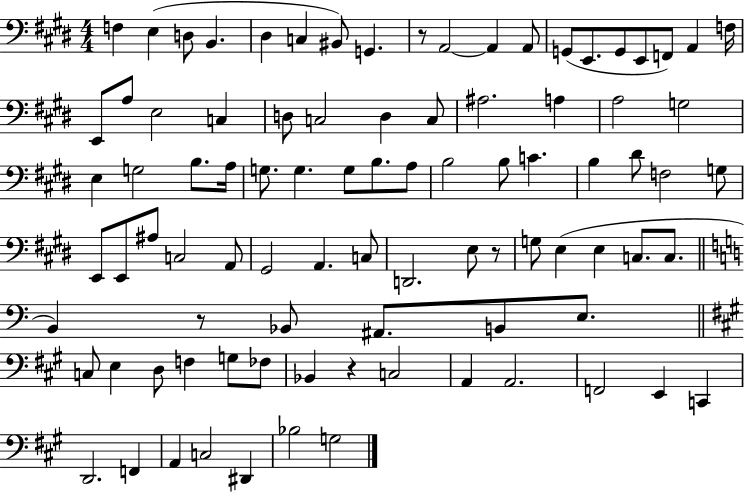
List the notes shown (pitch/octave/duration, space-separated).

F3/q E3/q D3/e B2/q. D#3/q C3/q B#2/e G2/q. R/e A2/h A2/q A2/e G2/e E2/e. G2/e E2/e F2/e A2/q F3/s E2/e A3/e E3/h C3/q D3/e C3/h D3/q C3/e A#3/h. A3/q A3/h G3/h E3/q G3/h B3/e. A3/s G3/e. G3/q. G3/e B3/e. A3/e B3/h B3/e C4/q. B3/q D#4/e F3/h G3/e E2/e E2/e A#3/e C3/h A2/e G#2/h A2/q. C3/e D2/h. E3/e R/e G3/e E3/q E3/q C3/e. C3/e. B2/q R/e Bb2/e A#2/e. B2/e E3/e. C3/e E3/q D3/e F3/q G3/e Fb3/e Bb2/q R/q C3/h A2/q A2/h. F2/h E2/q C2/q D2/h. F2/q A2/q C3/h D#2/q Bb3/h G3/h